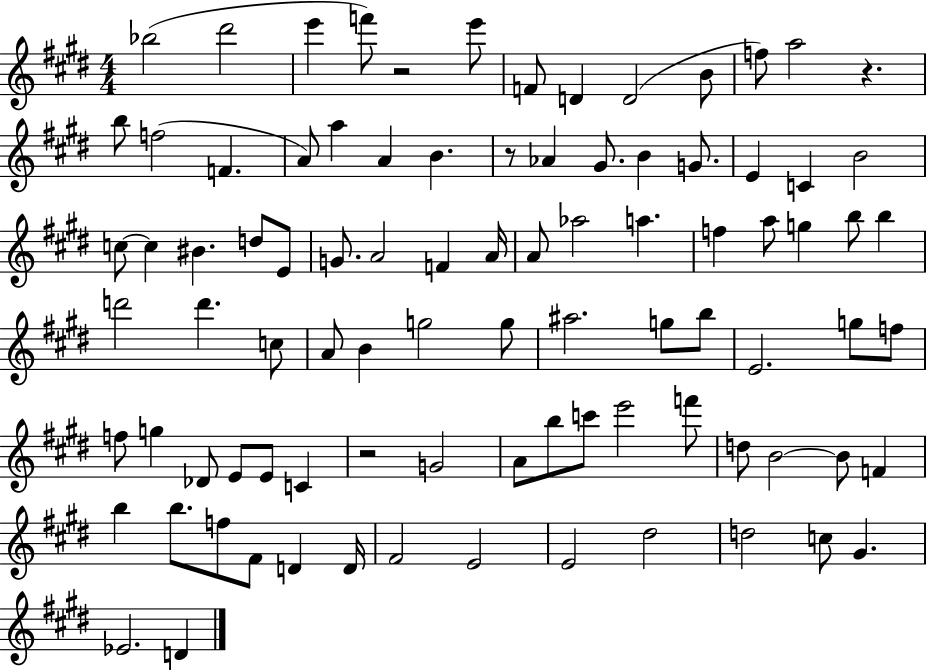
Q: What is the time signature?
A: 4/4